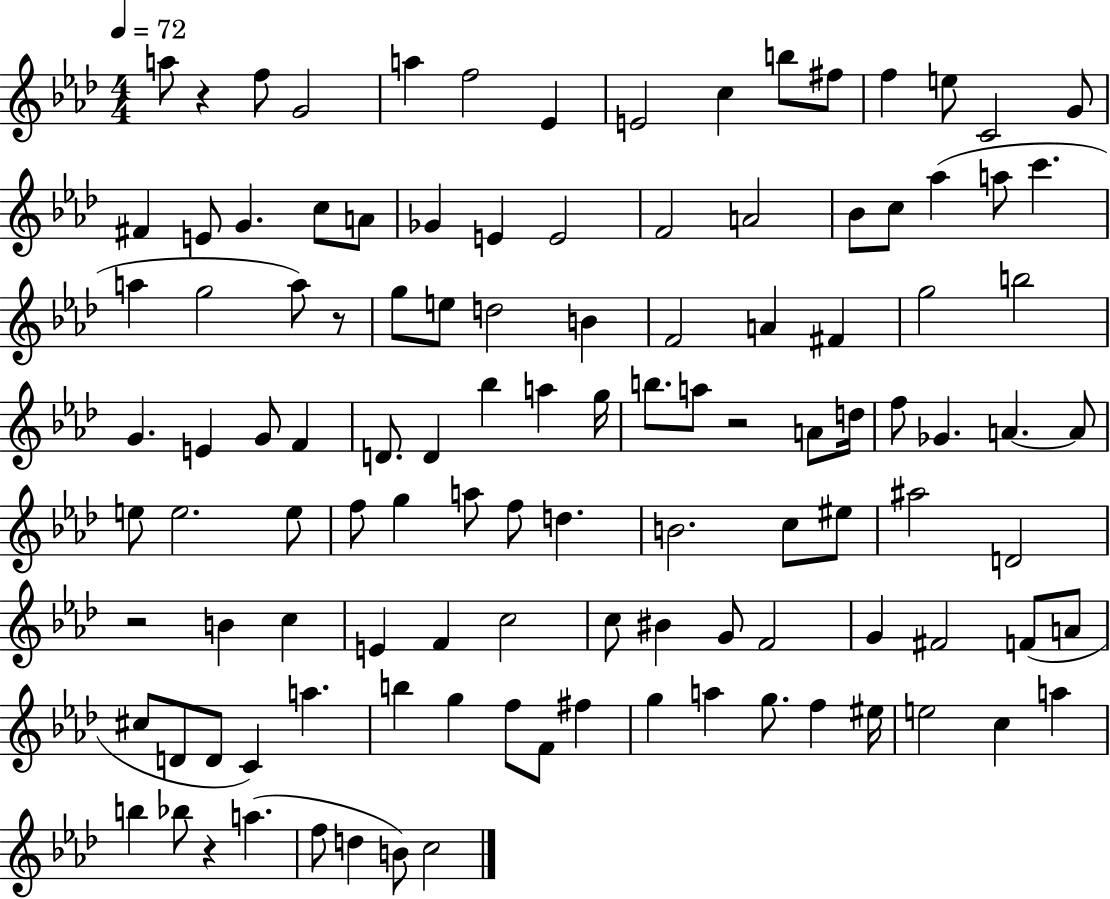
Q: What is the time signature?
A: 4/4